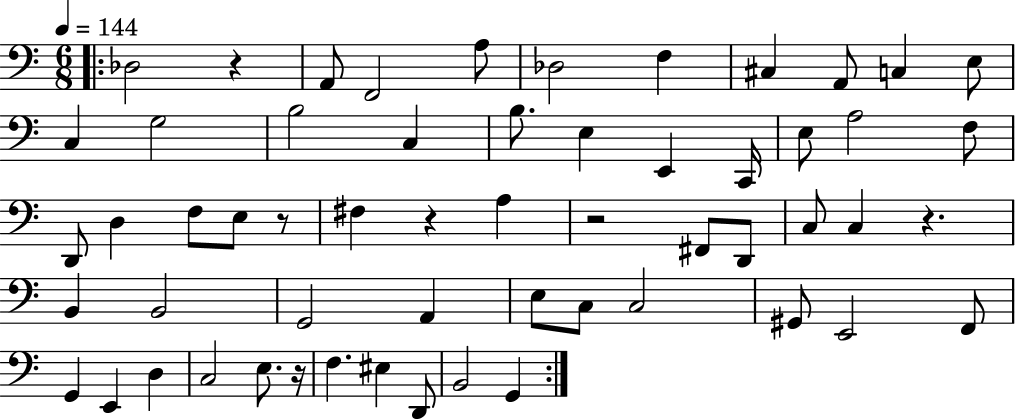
Db3/h R/q A2/e F2/h A3/e Db3/h F3/q C#3/q A2/e C3/q E3/e C3/q G3/h B3/h C3/q B3/e. E3/q E2/q C2/s E3/e A3/h F3/e D2/e D3/q F3/e E3/e R/e F#3/q R/q A3/q R/h F#2/e D2/e C3/e C3/q R/q. B2/q B2/h G2/h A2/q E3/e C3/e C3/h G#2/e E2/h F2/e G2/q E2/q D3/q C3/h E3/e. R/s F3/q. E#3/q D2/e B2/h G2/q